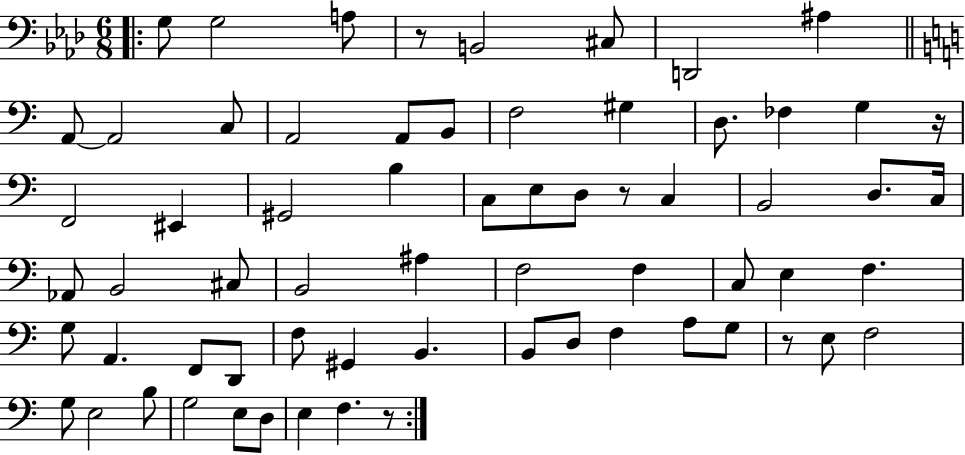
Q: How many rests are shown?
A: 5